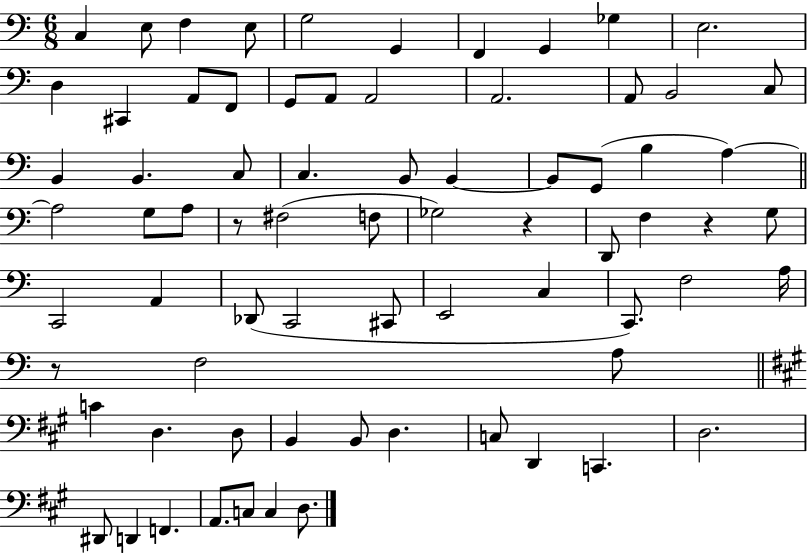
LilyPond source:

{
  \clef bass
  \numericTimeSignature
  \time 6/8
  \key c \major
  c4 e8 f4 e8 | g2 g,4 | f,4 g,4 ges4 | e2. | \break d4 cis,4 a,8 f,8 | g,8 a,8 a,2 | a,2. | a,8 b,2 c8 | \break b,4 b,4. c8 | c4. b,8 b,4~ | b,8 g,8( b4 a4~) | \bar "||" \break \key c \major a2 g8 a8 | r8 fis2( f8 | ges2) r4 | d,8 f4 r4 g8 | \break c,2 a,4 | des,8( c,2 cis,8 | e,2 c4 | c,8.) f2 a16 | \break r8 f2 a8 | \bar "||" \break \key a \major c'4 d4. d8 | b,4 b,8 d4. | c8 d,4 c,4. | d2. | \break dis,8 d,4 f,4. | a,8. c8 c4 d8. | \bar "|."
}